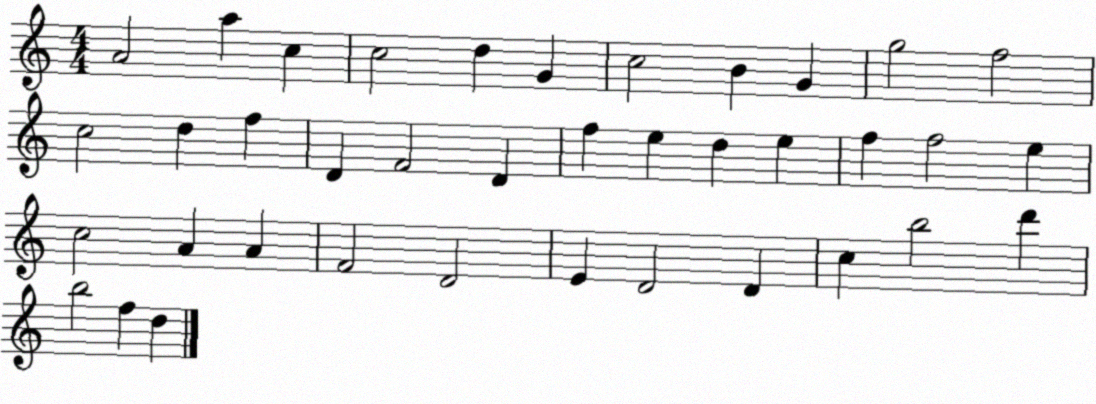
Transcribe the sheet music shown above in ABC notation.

X:1
T:
M:4/4
L:1/8
K:C
A4 a2 c2 | c4 d2 G2 | c4 B2 G2 | g4 f4 |
c4 d2 f2 | D2 F4 D2 | f2 e2 d2 e2 | f2 f4 e2 |
c4 A2 A2 | F4 D4 | E2 D4 D2 | c2 b4 d'2 |
b4 f2 d2 |]